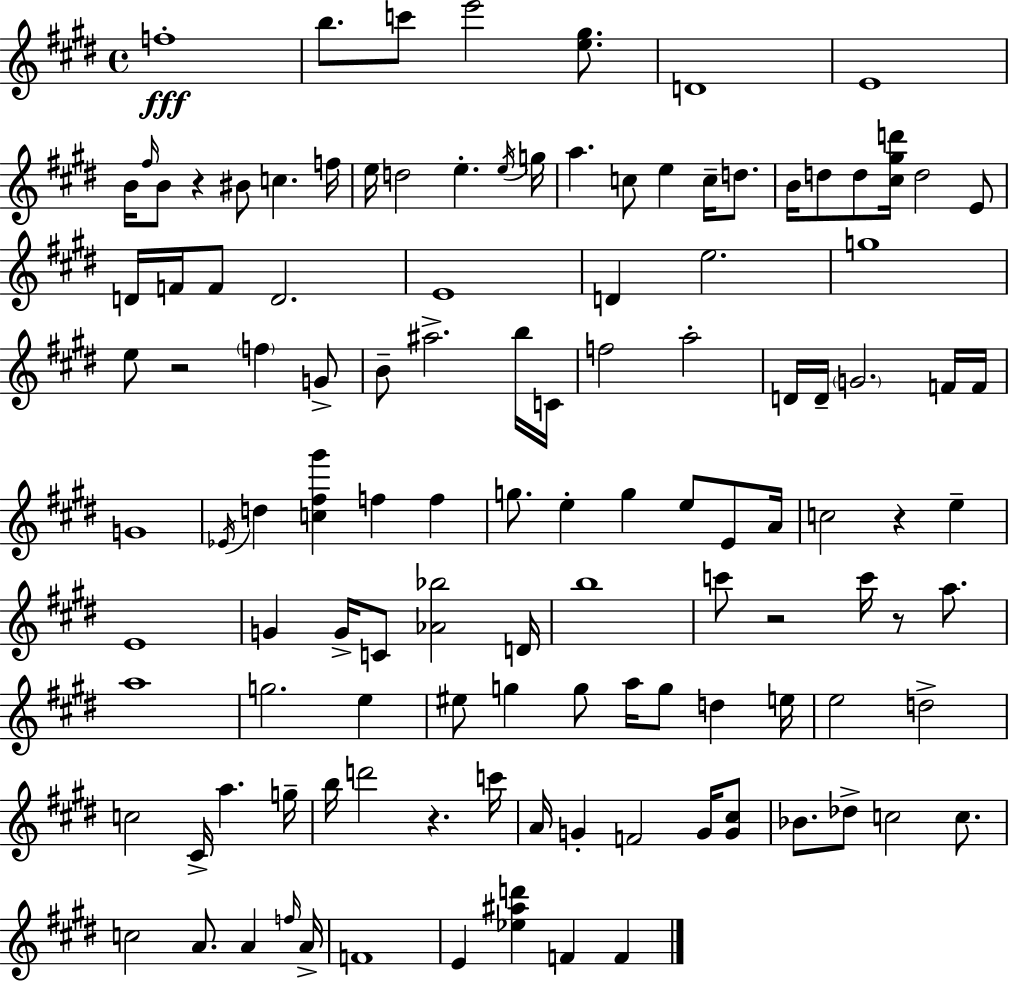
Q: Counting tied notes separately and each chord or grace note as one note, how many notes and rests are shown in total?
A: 119